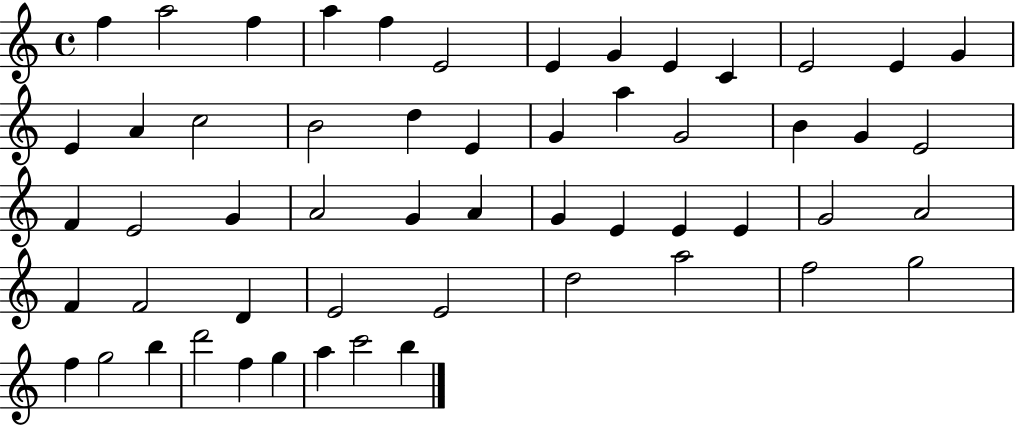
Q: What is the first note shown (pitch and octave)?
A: F5